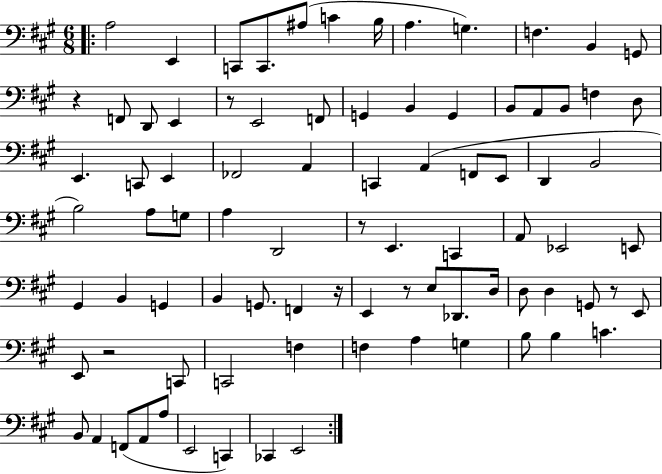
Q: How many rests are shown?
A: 7